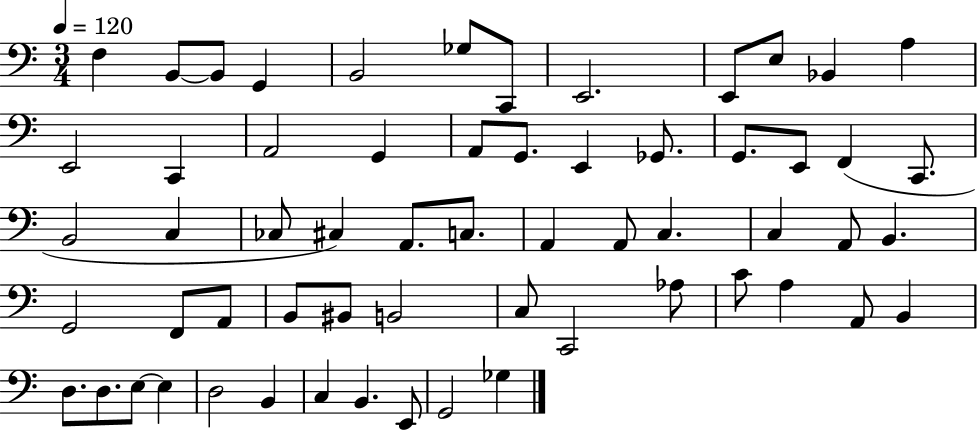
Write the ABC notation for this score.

X:1
T:
M:3/4
L:1/8
Q:1/4=120
K:C clef=bass
F,2 B,,- B,, G,,2 | B,,4 _G, C,, | E,,6 | E,, E, _B,,2 A,2 |
E,,4 C,,2 | A,,4 G,,2 | A,, G,,3/2 E,,2 _G,,3/2 | G,,3/2 E,, (F,,2 C,,3/2 |
B,,4 C,2 | _C, ^C,2) A,,3/2 =C,3/2 | A,,2 A,, C,3 | C,2 A,, B,,3 |
G,,4 F,, A,, | B,, ^B,, =B,,4 | C, C,,4 _A, | C A,2 A,, B,,2 |
D,3/2 D,3/2 E,- E,2 | D,4 B,,2 | C,2 B,,3 E,, | G,,4 _G,2 |]